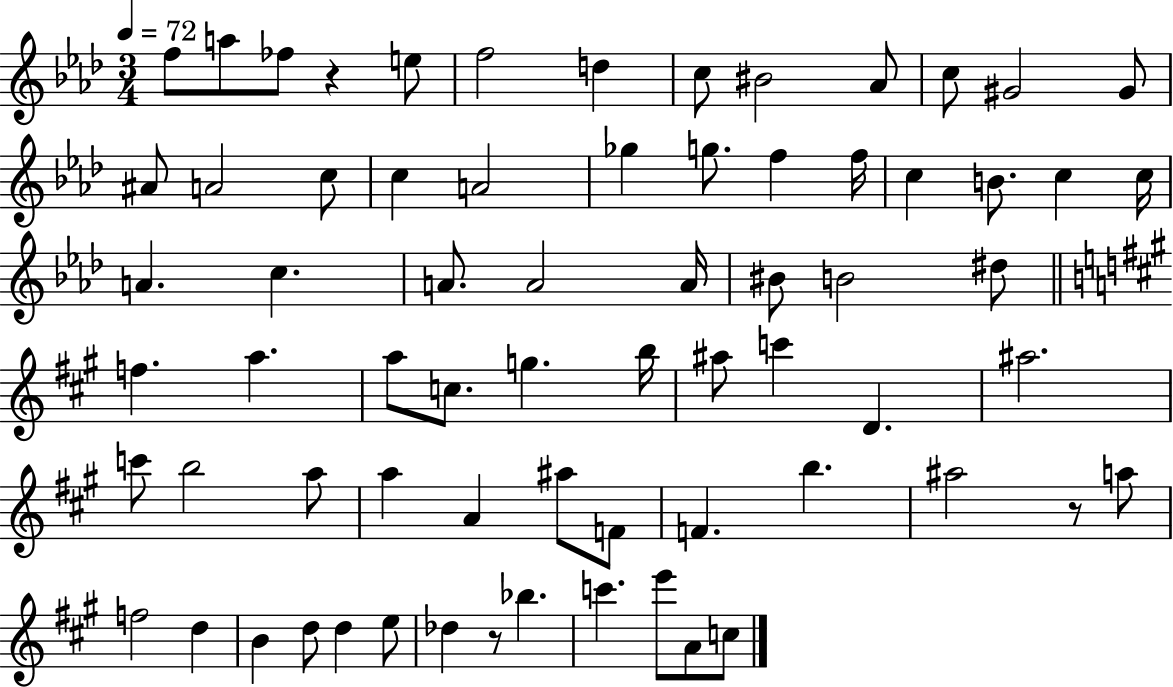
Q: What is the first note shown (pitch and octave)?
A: F5